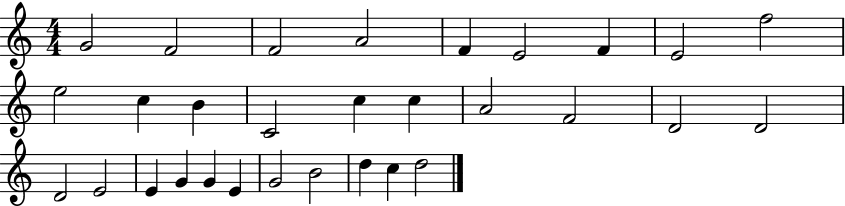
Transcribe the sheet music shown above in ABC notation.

X:1
T:
M:4/4
L:1/8
K:C
G4 F4 | F4 A4 | F2 E4 F2 | E4 f4 |
e4 c2 B2 | C4 c2 c2 | A4 F4 | D4 D4 |
D4 E4 | E2 G2 G2 E2 | G4 B4 | d2 c2 d4 |]